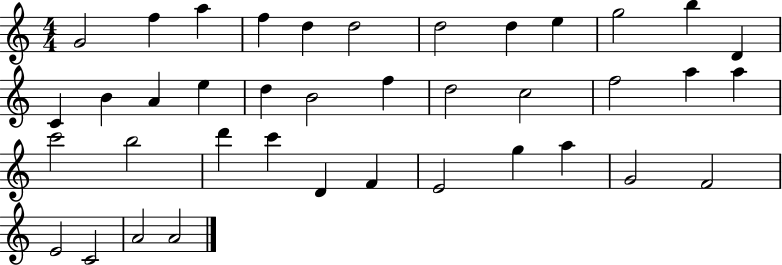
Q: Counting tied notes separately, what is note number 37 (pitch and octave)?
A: C4